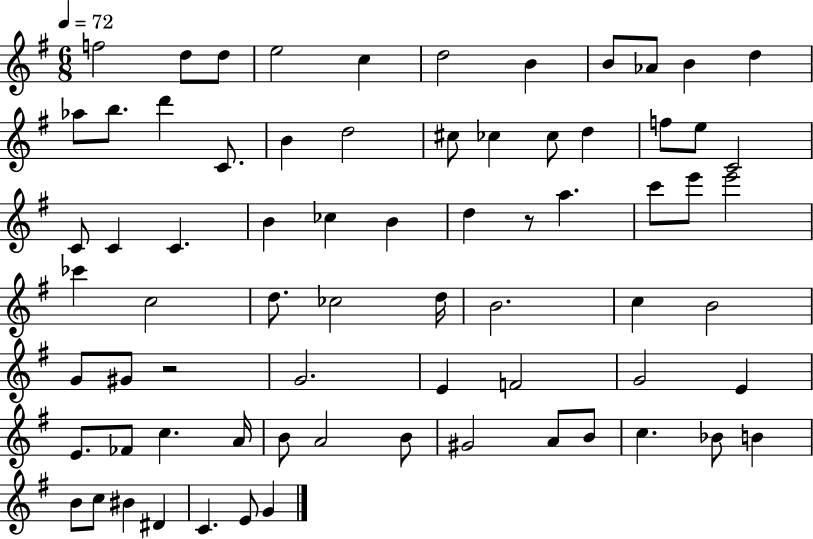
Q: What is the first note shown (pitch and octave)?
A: F5